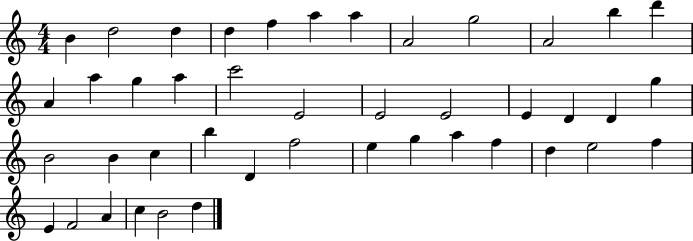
B4/q D5/h D5/q D5/q F5/q A5/q A5/q A4/h G5/h A4/h B5/q D6/q A4/q A5/q G5/q A5/q C6/h E4/h E4/h E4/h E4/q D4/q D4/q G5/q B4/h B4/q C5/q B5/q D4/q F5/h E5/q G5/q A5/q F5/q D5/q E5/h F5/q E4/q F4/h A4/q C5/q B4/h D5/q